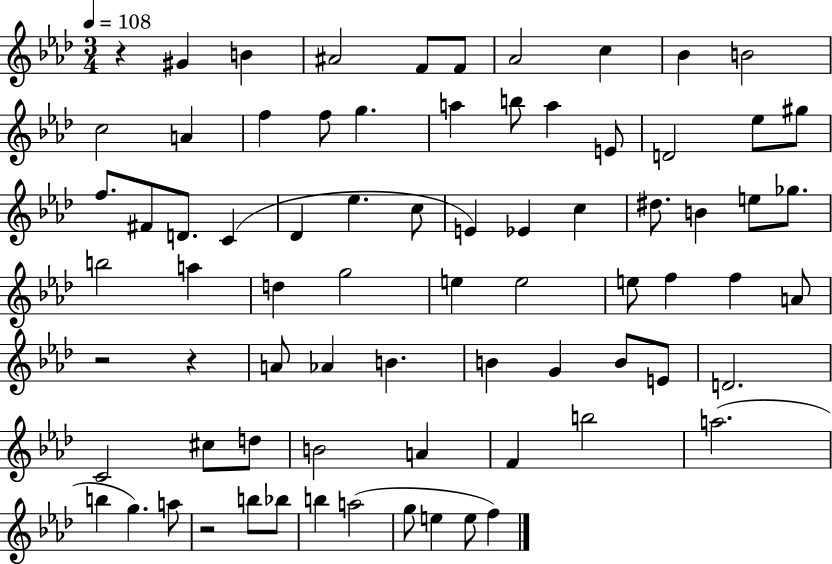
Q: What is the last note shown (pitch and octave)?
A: F5